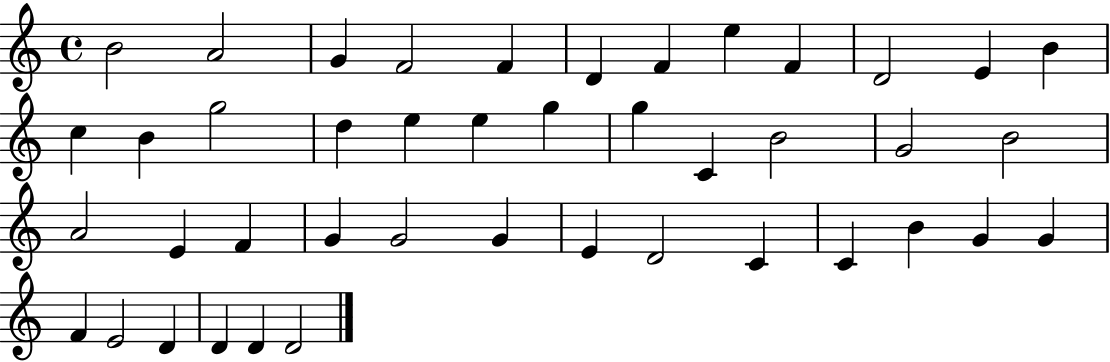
{
  \clef treble
  \time 4/4
  \defaultTimeSignature
  \key c \major
  b'2 a'2 | g'4 f'2 f'4 | d'4 f'4 e''4 f'4 | d'2 e'4 b'4 | \break c''4 b'4 g''2 | d''4 e''4 e''4 g''4 | g''4 c'4 b'2 | g'2 b'2 | \break a'2 e'4 f'4 | g'4 g'2 g'4 | e'4 d'2 c'4 | c'4 b'4 g'4 g'4 | \break f'4 e'2 d'4 | d'4 d'4 d'2 | \bar "|."
}